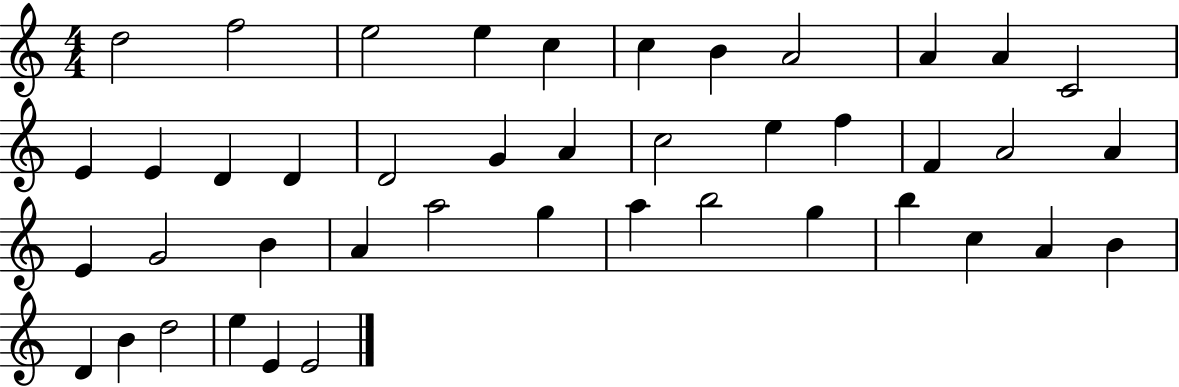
D5/h F5/h E5/h E5/q C5/q C5/q B4/q A4/h A4/q A4/q C4/h E4/q E4/q D4/q D4/q D4/h G4/q A4/q C5/h E5/q F5/q F4/q A4/h A4/q E4/q G4/h B4/q A4/q A5/h G5/q A5/q B5/h G5/q B5/q C5/q A4/q B4/q D4/q B4/q D5/h E5/q E4/q E4/h